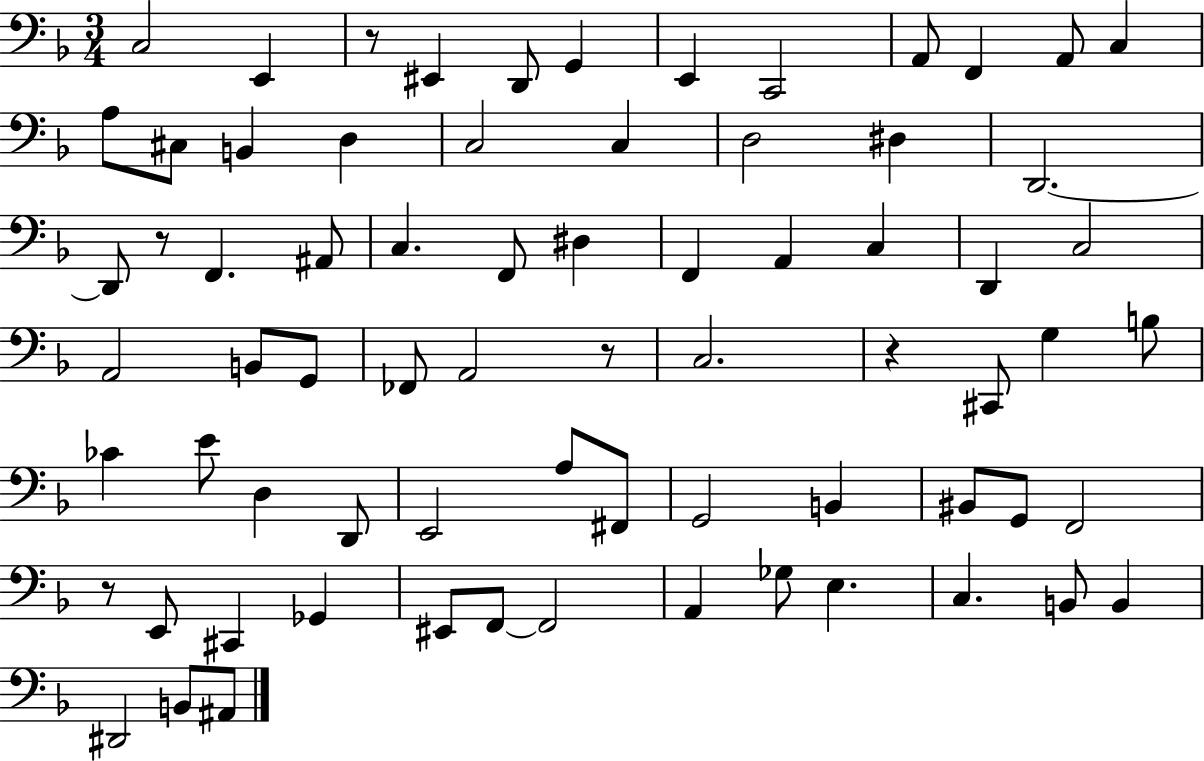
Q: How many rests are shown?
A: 5